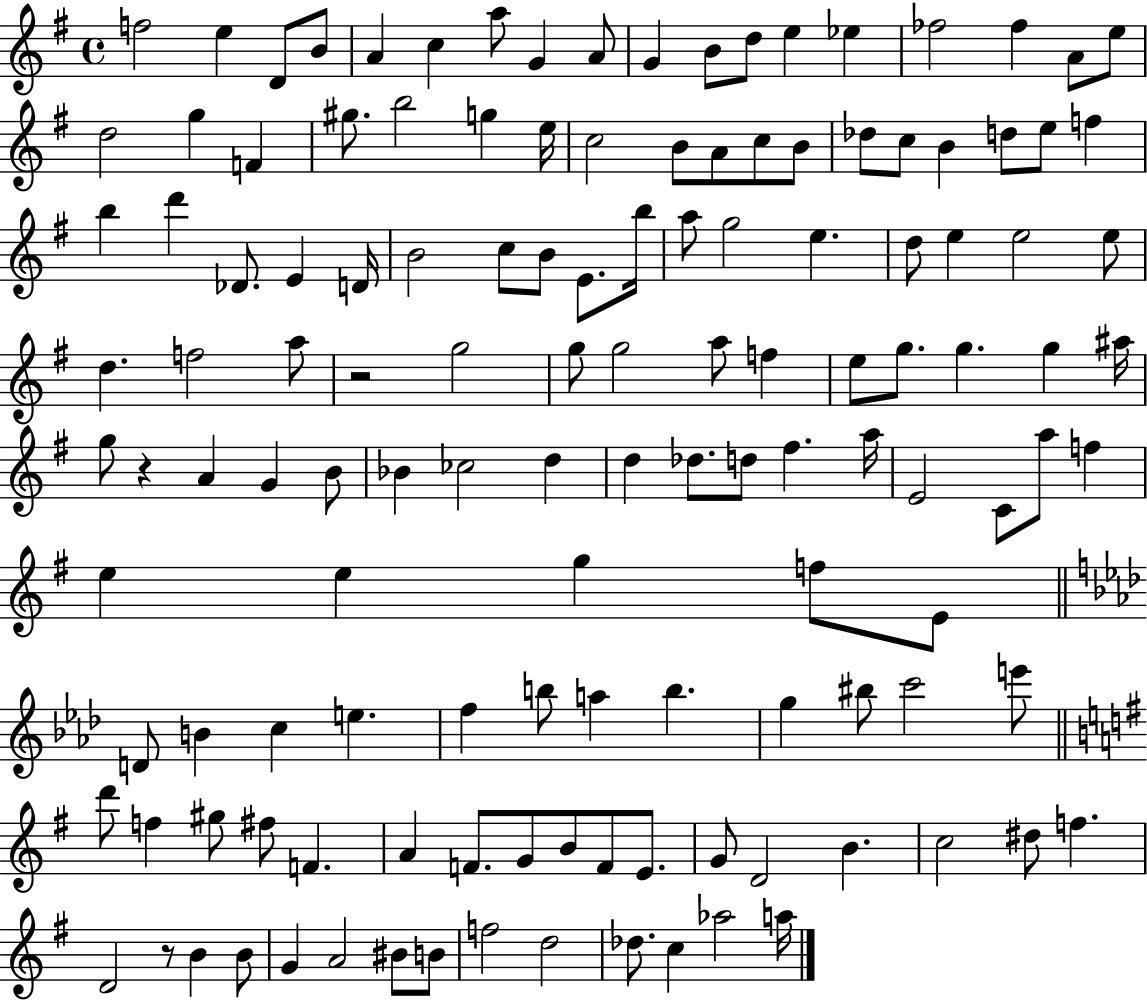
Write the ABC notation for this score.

X:1
T:
M:C
L:1/8
K:G
=f4 e2 D B | A2 c2 a G2 A | G2 B d e2 _e2 | _f4 _f2 A e |
d4 g2 =F2 | ^g3/2 b4 =g2 e/2 | c4 B A c B | _d c B2 =d e =f2 |
b2 d'2 _D3/2 E2 =D/2 | B4 c B E3/2 b/2 | a g4 e3 | d e2 e4 e |
d3 =f4 a | z4 g4 | g g4 a =f2 | e g3/2 g3 g2 ^a/2 |
g z2 A2 G2 B | _B2 _c4 d2 | d2 _d3/2 =d f3 a/2 | E4 C a =f2 |
e2 e2 g2 =f E ||
K:Fm
=D =B2 c2 =e3 | f2 =b =a2 =b3 | g2 ^b c'4 =e' ||
K:G
d' =f2 ^g ^f =F3 | A2 =F3/2 G B =F E3/2 | G D4 B3 | c4 ^d =f3 |
D4 z B2 B | G2 A4 ^B =B | =f4 d4 | _d3/2 c2 _a4 =a/2 |]